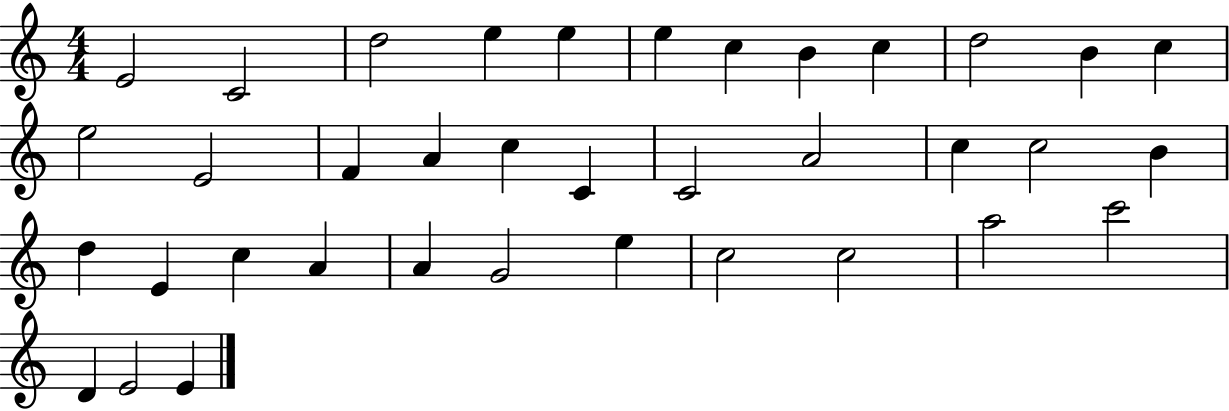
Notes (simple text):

E4/h C4/h D5/h E5/q E5/q E5/q C5/q B4/q C5/q D5/h B4/q C5/q E5/h E4/h F4/q A4/q C5/q C4/q C4/h A4/h C5/q C5/h B4/q D5/q E4/q C5/q A4/q A4/q G4/h E5/q C5/h C5/h A5/h C6/h D4/q E4/h E4/q